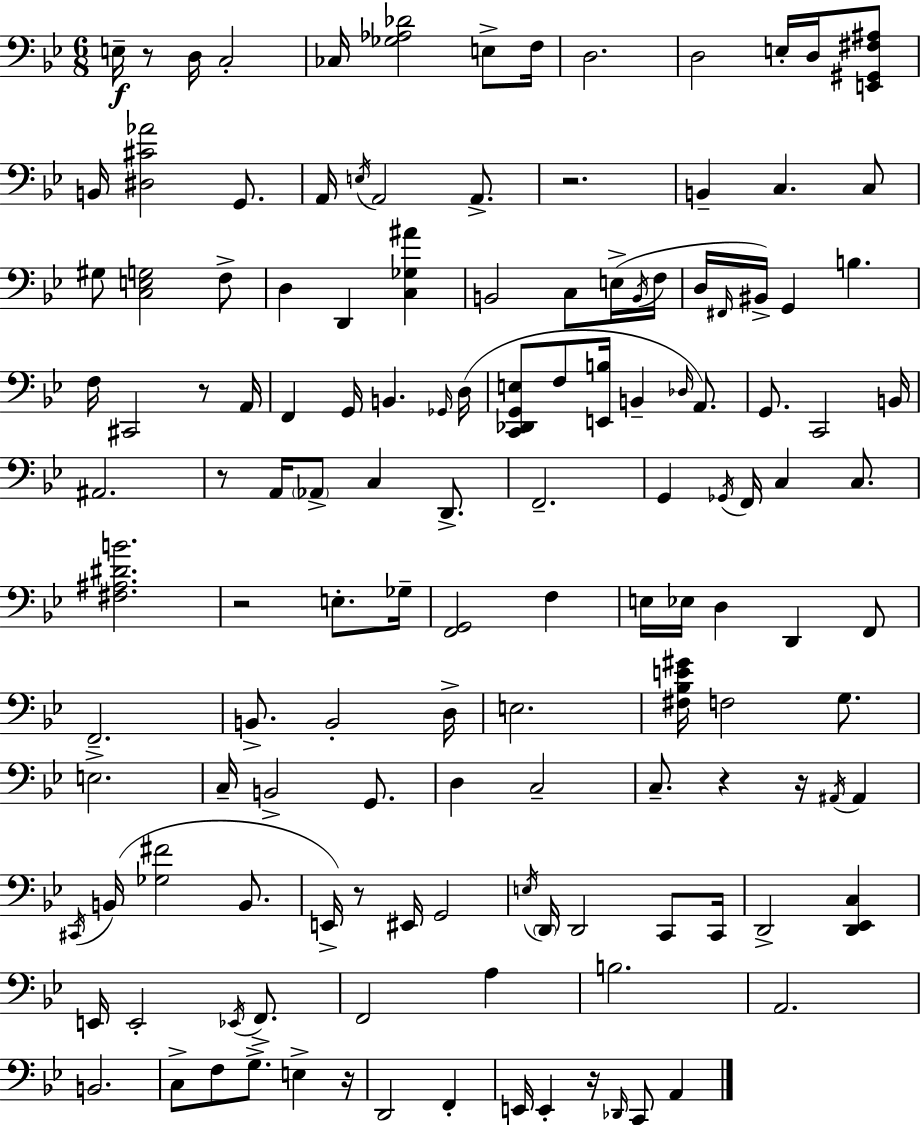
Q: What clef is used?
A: bass